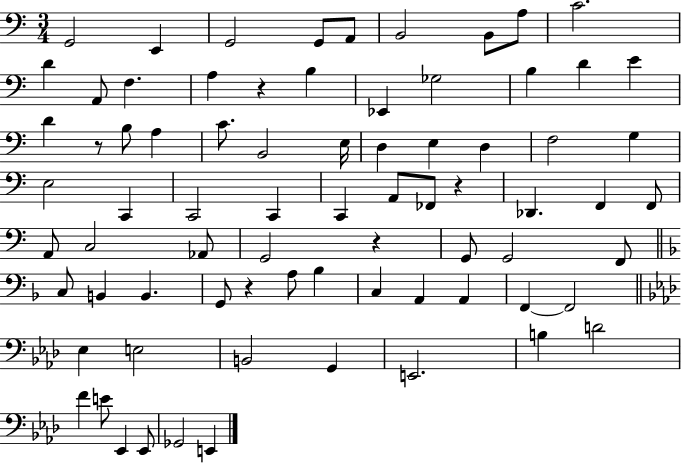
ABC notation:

X:1
T:
M:3/4
L:1/8
K:C clef=bass
G,,4 E,,2 | G,,4 G,, A,, | B,,4 B,, A, | C6 |
D2 A,, F,3 | A,2 z2 B,2 | _E,,2 _G,4 | B,2 D2 E2 |
D2 z B, A,2 | C3/2 B,,4 E,/2 | D,2 E,2 D,2 | F,4 G,2 |
E,4 C,,2 | C,,4 C,,2 | C,,2 A,, _F,, z2 | _D,,3 F,,2 F,, |
A,, C,4 _A,, | G,,4 z2 | G,, G,,4 F,, ||
K:F clef=bass
C, =B,,2 =B,,3 | G,, z2 A, B,2 | C,2 A,,2 A,,2 | F,,2- F,,4 ||
K:Fm clef=bass
E,2 =E,4 | =B,,4 G,,2 | =E,,6 | =B,2 =D4 |
F2 =E _E,,2 _E,, | _G,,4 =E,,2 |]